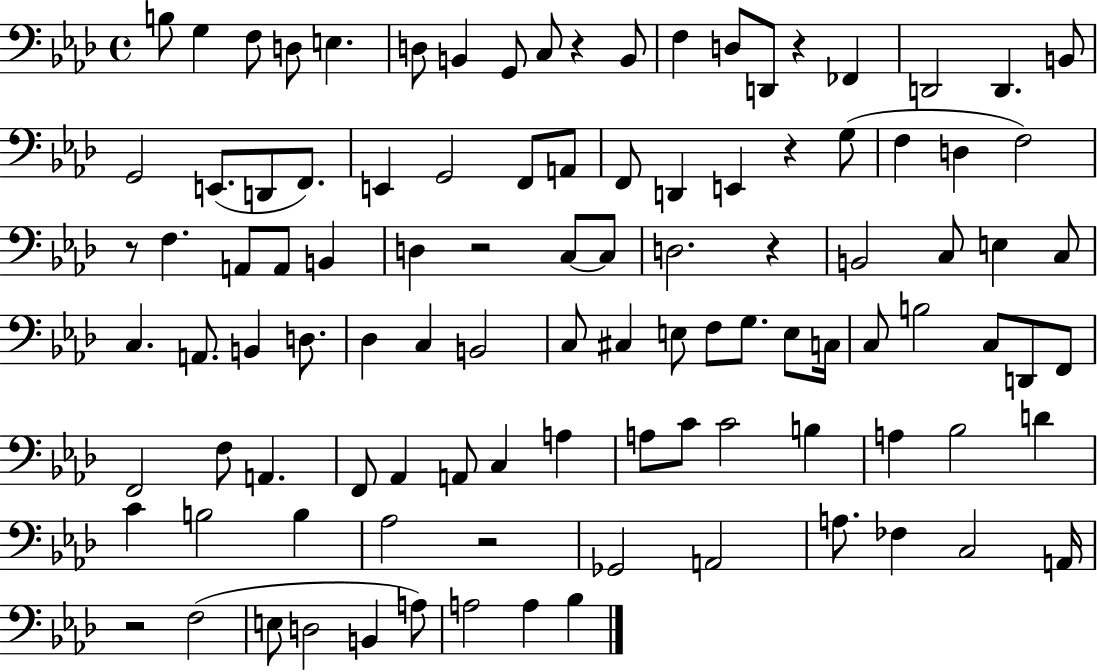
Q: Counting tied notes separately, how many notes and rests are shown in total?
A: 104